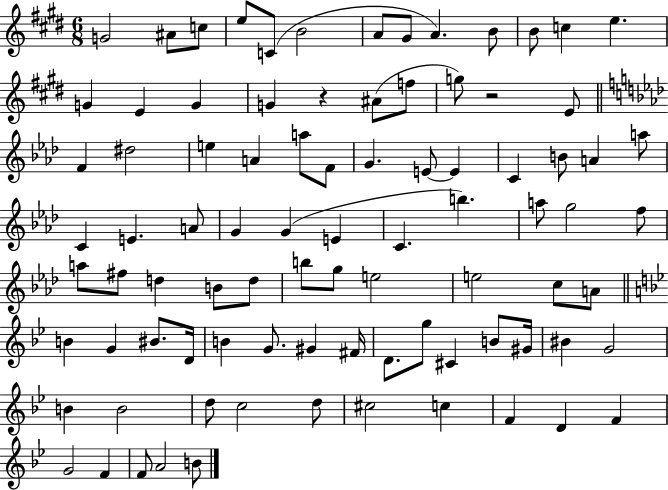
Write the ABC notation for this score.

X:1
T:
M:6/8
L:1/8
K:E
=G4 ^A =c | e (=C B4 | A G A3) B | B =c2 e3 |
=G2 E2 =G2 | =G2 z2 (^A =f | =g) z4 E ||
K:Ab
F2 ^d4 | =e2 =A2 =a F | G3 =E- =E2 | C2 =B =A2 =a |
C2 =E3 =A | G2 (G2 =E2 | C3 =b3) | =a g4 f |
=a ^f =d2 =B =d | =b g =e4 | =e4 c =A ||
K:Bb
=B2 G2 ^B3/2 D/2 | =B2 G3/2 ^G2 ^F/2 | D3/2 g ^C2 =B ^G/2 | ^B2 G4 |
=B2 =B4 | d c4 d | ^c4 =c2 | F2 D2 F2 |
G4 F2 | F A4 =B |]